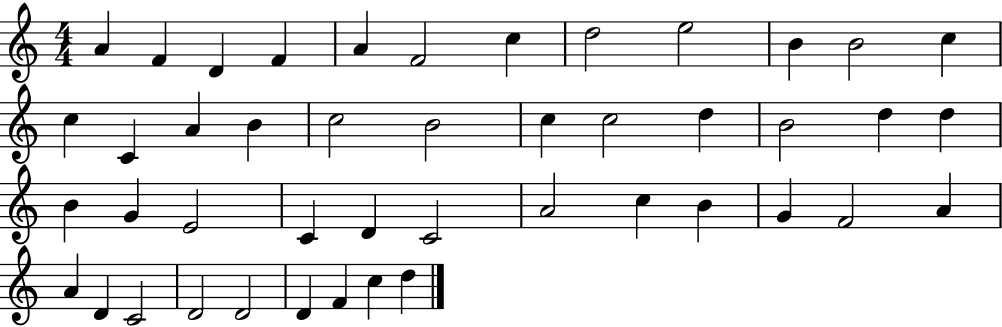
{
  \clef treble
  \numericTimeSignature
  \time 4/4
  \key c \major
  a'4 f'4 d'4 f'4 | a'4 f'2 c''4 | d''2 e''2 | b'4 b'2 c''4 | \break c''4 c'4 a'4 b'4 | c''2 b'2 | c''4 c''2 d''4 | b'2 d''4 d''4 | \break b'4 g'4 e'2 | c'4 d'4 c'2 | a'2 c''4 b'4 | g'4 f'2 a'4 | \break a'4 d'4 c'2 | d'2 d'2 | d'4 f'4 c''4 d''4 | \bar "|."
}